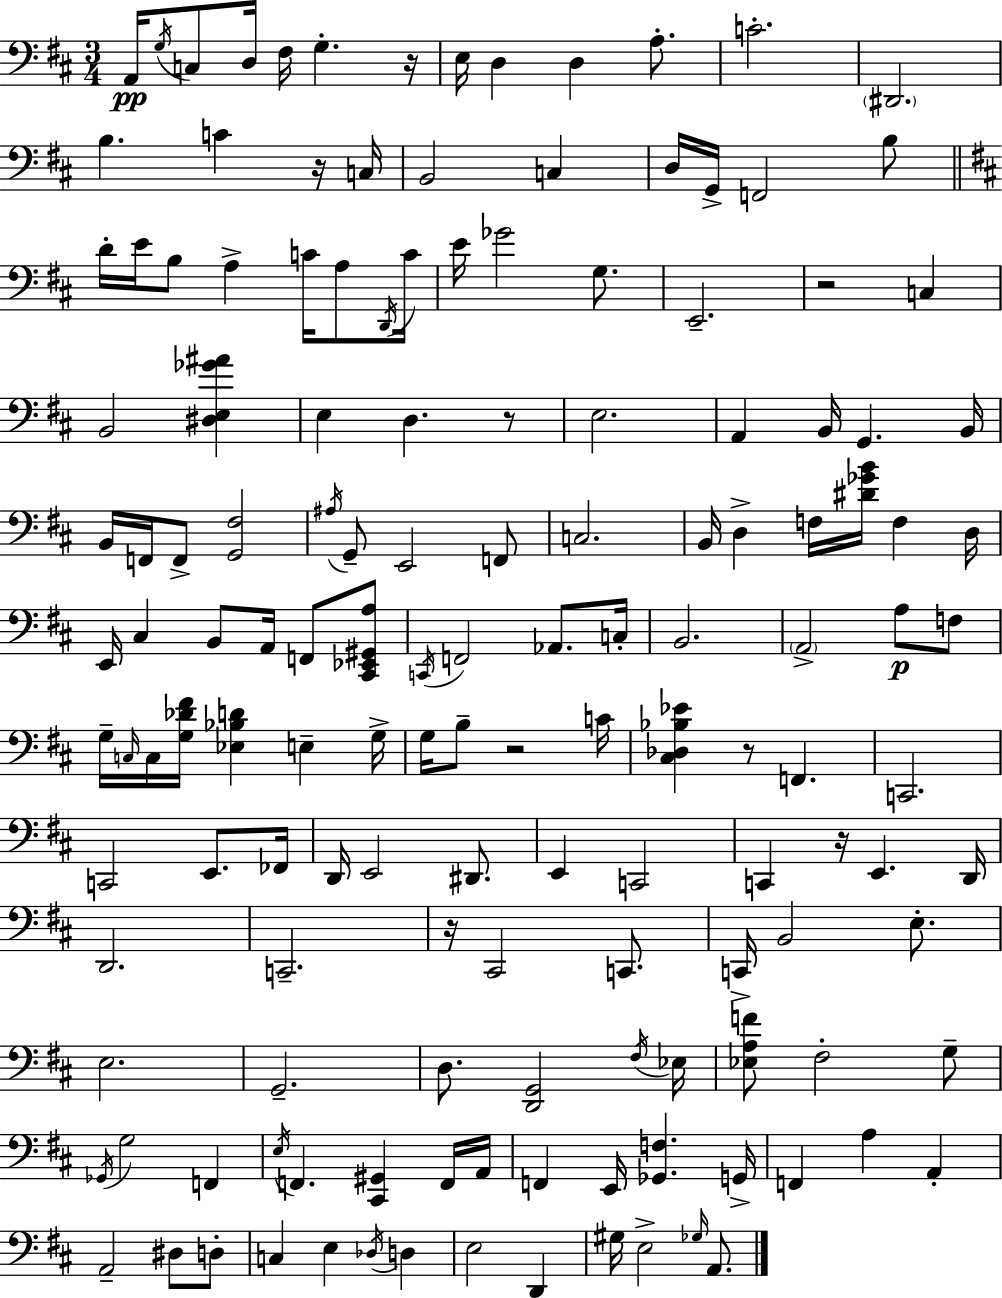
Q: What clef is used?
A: bass